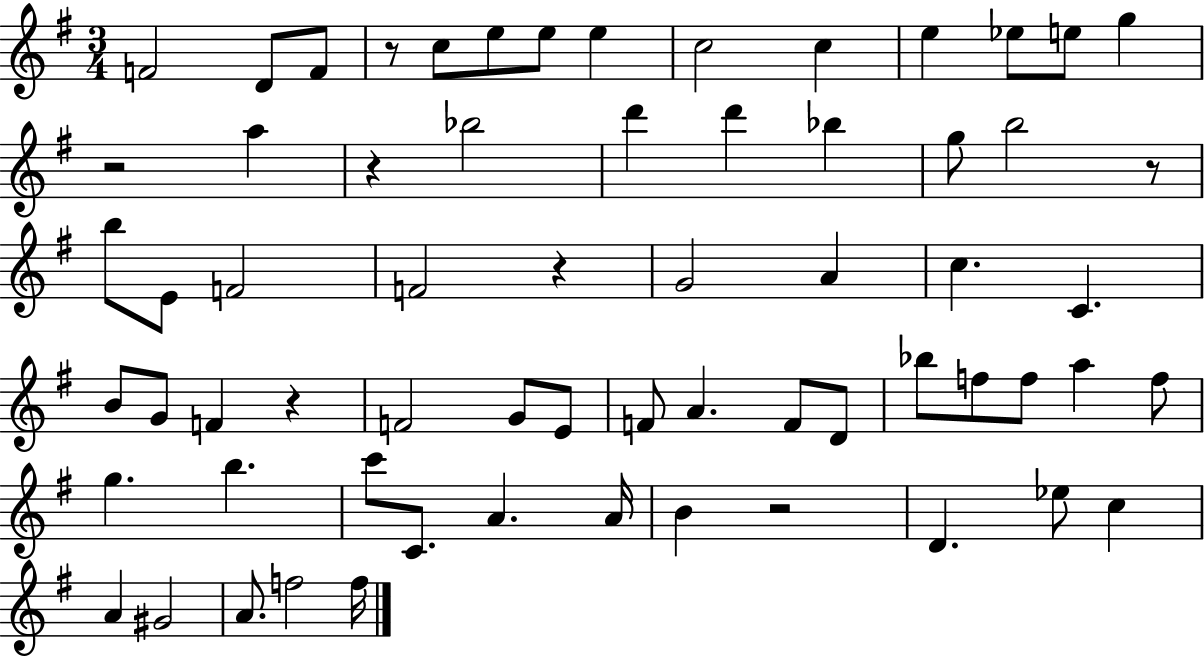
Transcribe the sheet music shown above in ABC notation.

X:1
T:
M:3/4
L:1/8
K:G
=F4 D =F | z c e e e2 | c4 c2 | e2 _e =e g2 |
z4 a2 | z2 _b4 | d'2 d'2 _b2 | g b4 z |
b E =F4 | =F4 z2 | G4 A2 | c3 C3 |
B G =F2 z2 | =F4 G E | =F A3 =F D | _b =f =f a2 =f |
g3 b3 | c' C3/2 A3 A/2 | B2 z4 | D3 _e c2 |
A2 ^G4 | A3/2 =f4 =f/2 |]